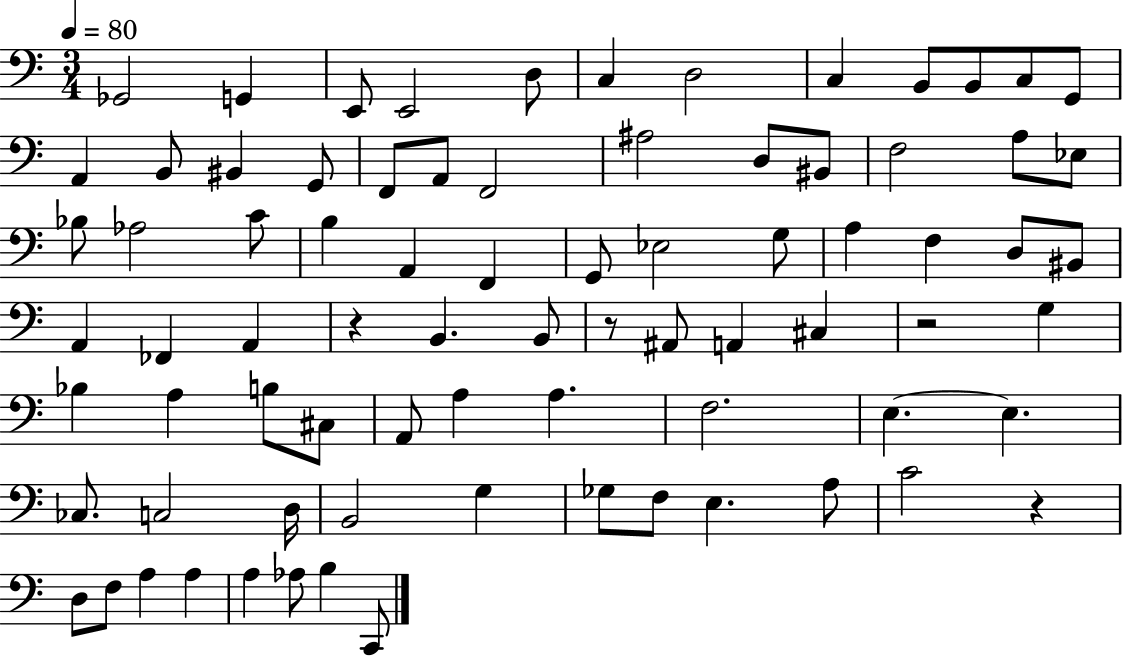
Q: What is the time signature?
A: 3/4